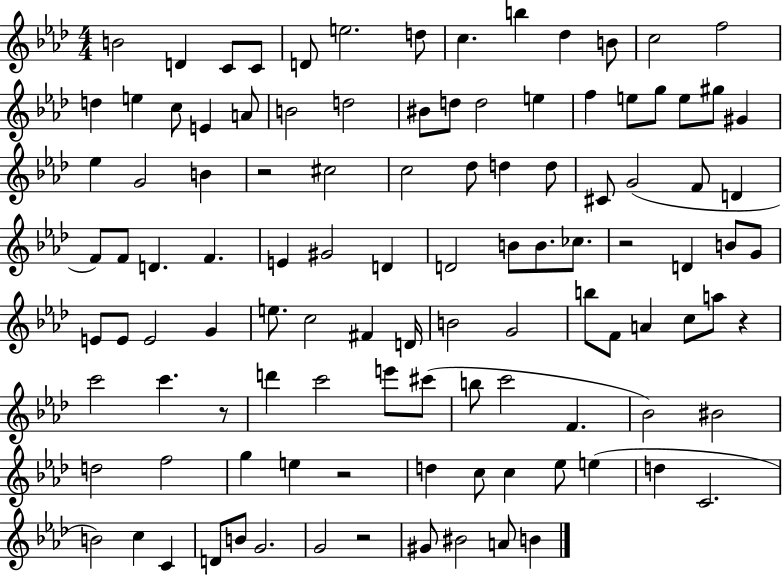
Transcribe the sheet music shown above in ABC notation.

X:1
T:
M:4/4
L:1/8
K:Ab
=B4 =D2 C C | =D =e6 =d | c3 =b2 d2 =B | c4 f4 |
=d2 =e2 c =E2 =A | =B4 =d4 | ^B =d =d4 =e2 | f2 =e g =e ^g ^G2 |
e2 G4 =B2 | z4 ^c4 | c4 d =d2 =d | ^C (G4 F =D2 |
F) F =D3 F3 | =E2 ^G4 =D2 | =D4 =B =B3/2 _c3/2 | z4 =D2 =B G |
=E =E =E4 G2 | =e3/2 c4 ^F2 =D/2 | =B4 G4 | =b F =A2 c =a z2 |
c'4 c'3 z | =d'2 c'4 =e' (^c' | =b c'4 F3 | B4) ^B4 |
=d4 f4 | g2 =e2 z4 | =d2 c c2 e (=e2 | =d2 C6 |
=B4) c2 C2 | =D =B G6 | G4 z4 | ^G ^B4 =A =B2 |]